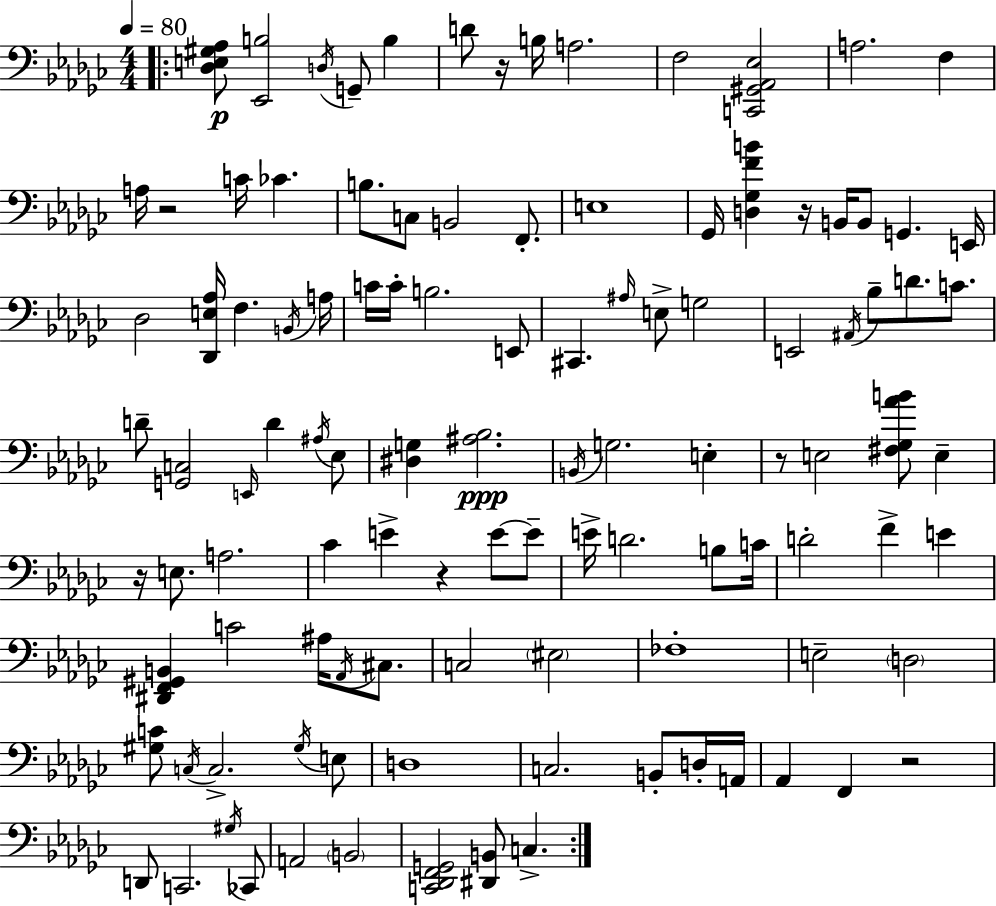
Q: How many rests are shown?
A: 7